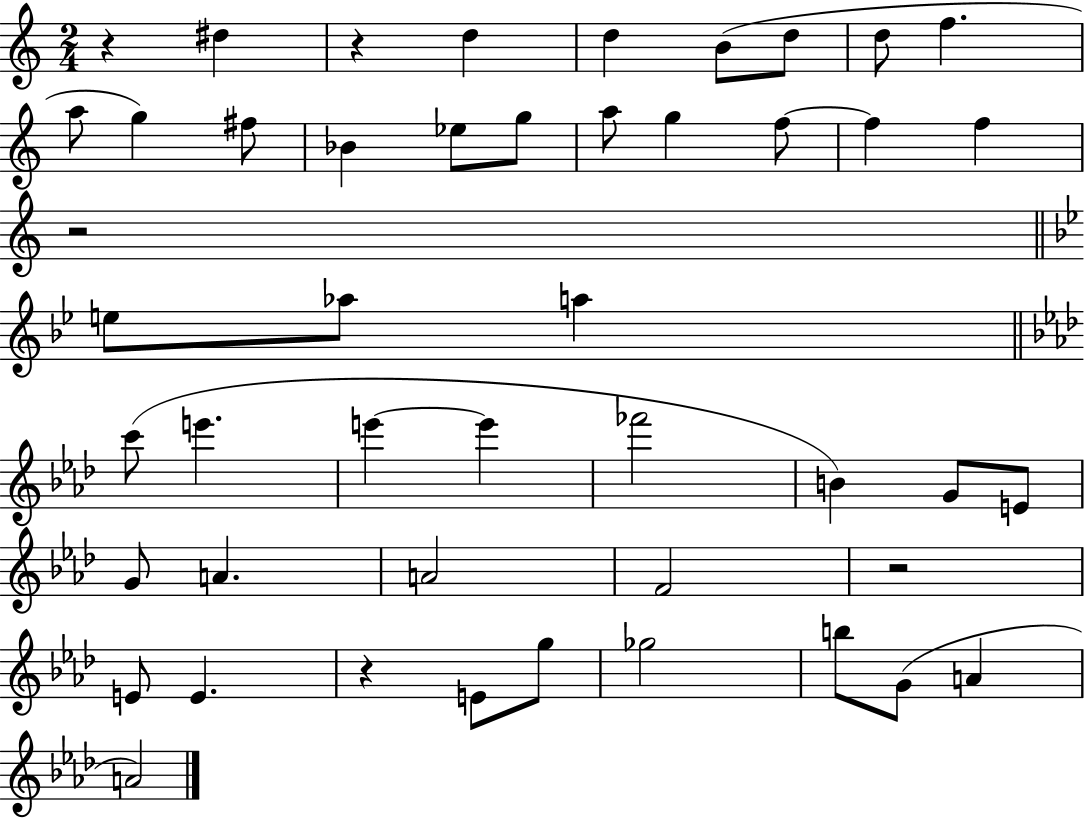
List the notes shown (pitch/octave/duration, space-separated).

R/q D#5/q R/q D5/q D5/q B4/e D5/e D5/e F5/q. A5/e G5/q F#5/e Bb4/q Eb5/e G5/e A5/e G5/q F5/e F5/q F5/q R/h E5/e Ab5/e A5/q C6/e E6/q. E6/q E6/q Fb6/h B4/q G4/e E4/e G4/e A4/q. A4/h F4/h R/h E4/e E4/q. R/q E4/e G5/e Gb5/h B5/e G4/e A4/q A4/h